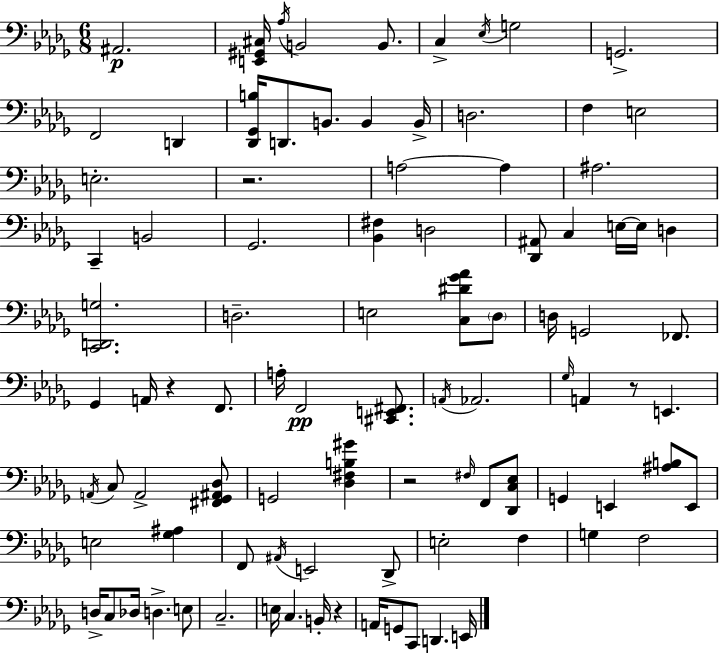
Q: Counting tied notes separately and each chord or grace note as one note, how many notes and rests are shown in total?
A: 94